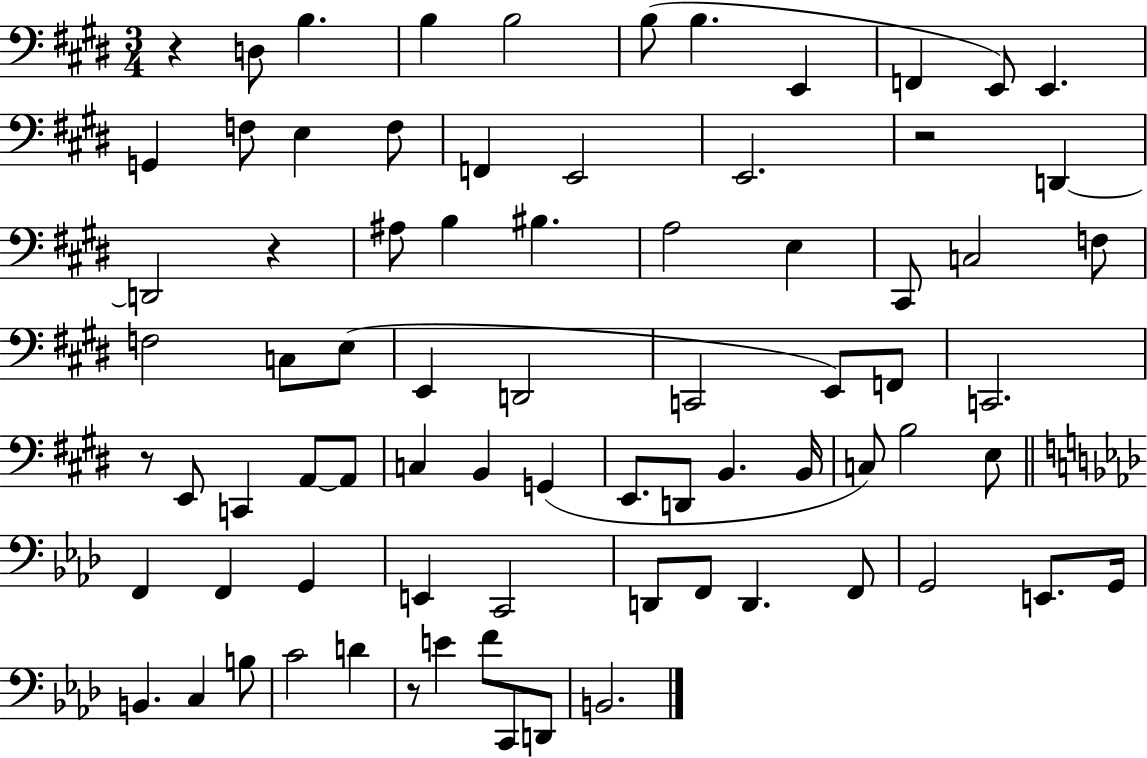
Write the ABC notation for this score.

X:1
T:
M:3/4
L:1/8
K:E clef=bass
z2 =D, B,3 | B,2 B,4 | (B, B,3 E,,2 | =F,,2 E,,) E,,3 |
=G,,2 =F, E,2 =F, | =F,,2 E,,4 | E,,6 | z4 =D,,2- |
=D,,4 z2 | ^A, B,2 ^B,3 | A,4 E,2 | C,, =C,4 =F, |
=F,4 =C, (E, | E,,2 =D,,4 | =C,,4 E,,) =F,, | =C,,6 |
z E,, =C,,2 A,,- A,, | =C,2 B,,2 (=G,,2 | E,,3/2 =D,, B,,3 B,,/2 | =C,) B,4 E, ||
K:Ab clef=bass
F,,2 F,,2 G,,2 | =E,,2 C,,4 | =D,, F,, =D,,3 F,, | G,,4 =E,,3/2 G,,/2 |
=B,,3 C,2 =B, | C4 =D2 | z =E2 F C,, =D,, | =B,,6 |]